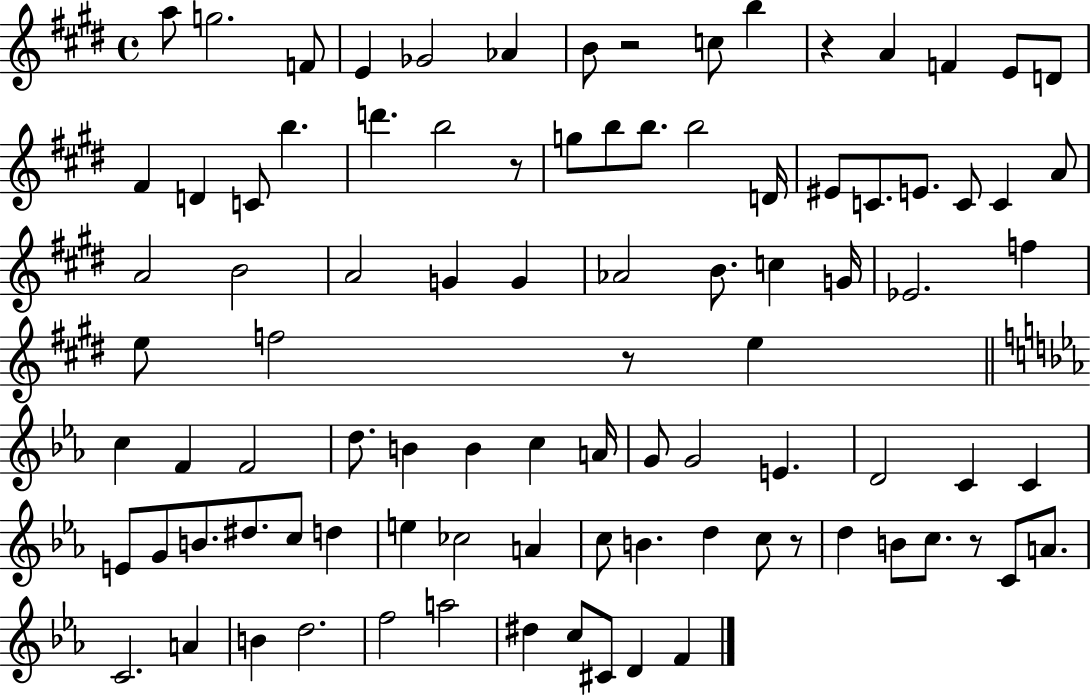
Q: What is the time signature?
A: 4/4